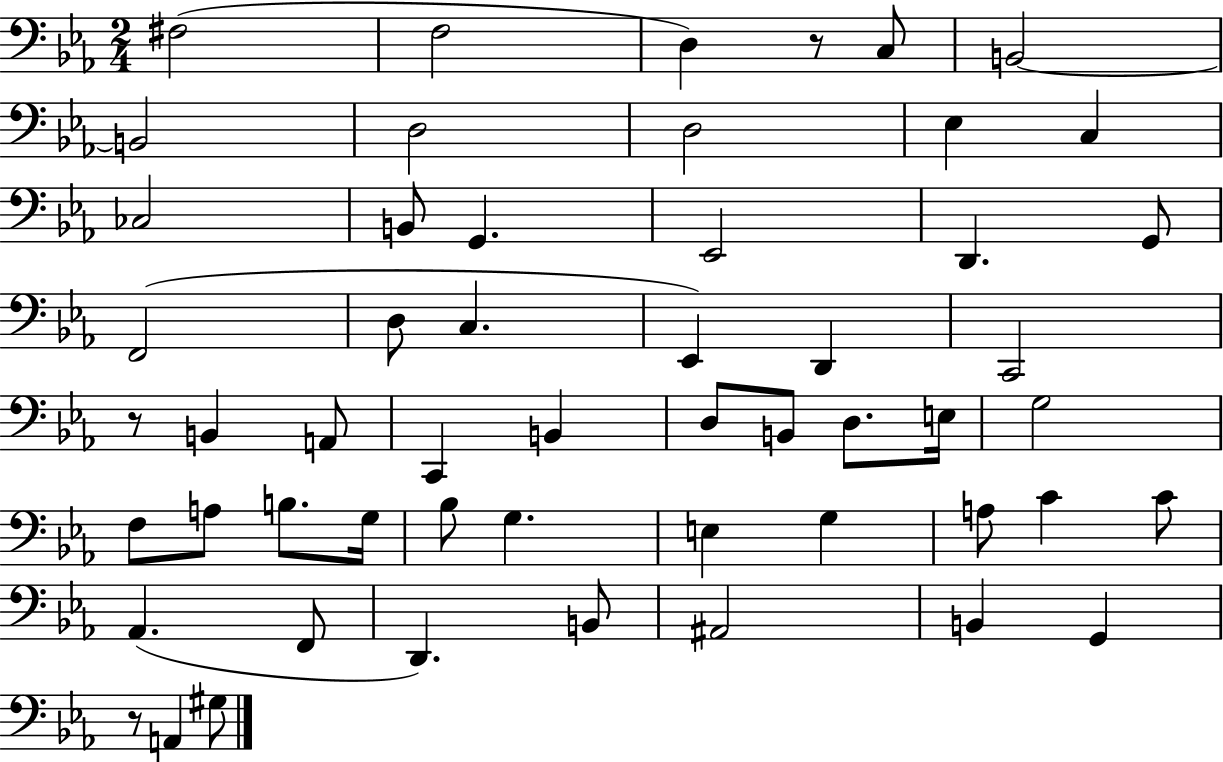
X:1
T:
M:2/4
L:1/8
K:Eb clef=bass
(^F,4 | F,4 | D,2) z C, | =B,,4- |
=B,,4 | D,4 | D,4 | E,2 C,2 |
_C,4 | =B,, G,,3 | E,,4 | D,,3 G,, |
(F,,4 | D, C,3 | E,,2) D,,2 | C,,4 |
z =B,,2 =A,, | C,,2 =B,,2 | D, =B,, D,3/2 =E,/2 | G,4 |
F, =A, =B,3/2 G,/2 | B, G,3 | =E,2 G,2 | =A, C2 C |
(A,,3 F,, | D,,3) =B,, | ^A,,4 | =B,,2 G,,2 |
z =A,,2 ^G, |]